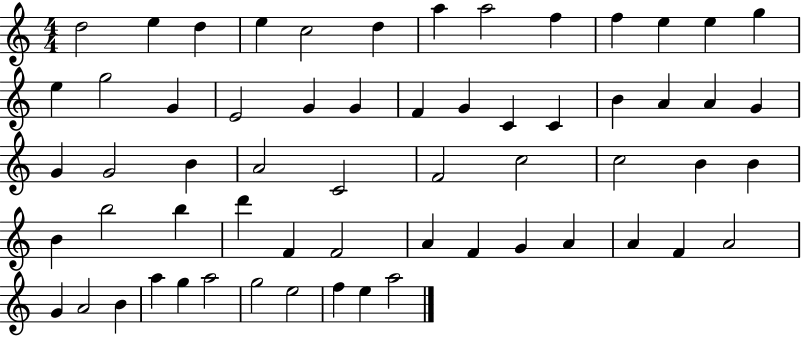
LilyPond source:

{
  \clef treble
  \numericTimeSignature
  \time 4/4
  \key c \major
  d''2 e''4 d''4 | e''4 c''2 d''4 | a''4 a''2 f''4 | f''4 e''4 e''4 g''4 | \break e''4 g''2 g'4 | e'2 g'4 g'4 | f'4 g'4 c'4 c'4 | b'4 a'4 a'4 g'4 | \break g'4 g'2 b'4 | a'2 c'2 | f'2 c''2 | c''2 b'4 b'4 | \break b'4 b''2 b''4 | d'''4 f'4 f'2 | a'4 f'4 g'4 a'4 | a'4 f'4 a'2 | \break g'4 a'2 b'4 | a''4 g''4 a''2 | g''2 e''2 | f''4 e''4 a''2 | \break \bar "|."
}